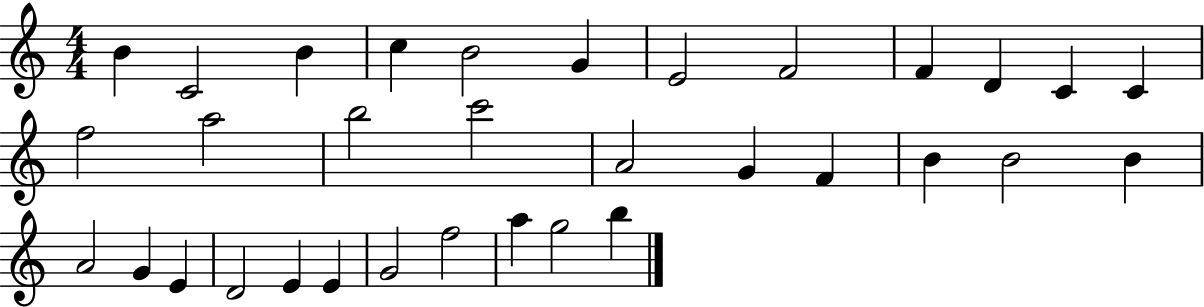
B4/q C4/h B4/q C5/q B4/h G4/q E4/h F4/h F4/q D4/q C4/q C4/q F5/h A5/h B5/h C6/h A4/h G4/q F4/q B4/q B4/h B4/q A4/h G4/q E4/q D4/h E4/q E4/q G4/h F5/h A5/q G5/h B5/q